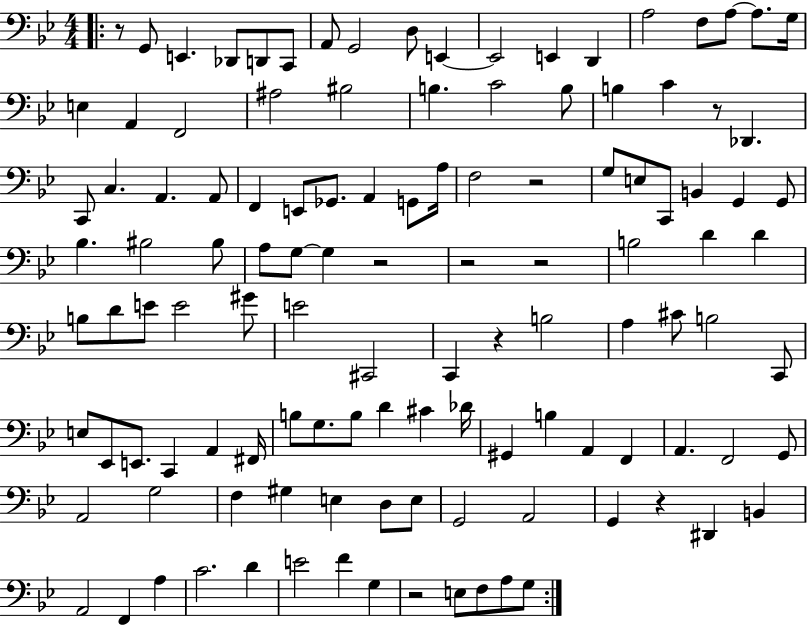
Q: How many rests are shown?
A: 9